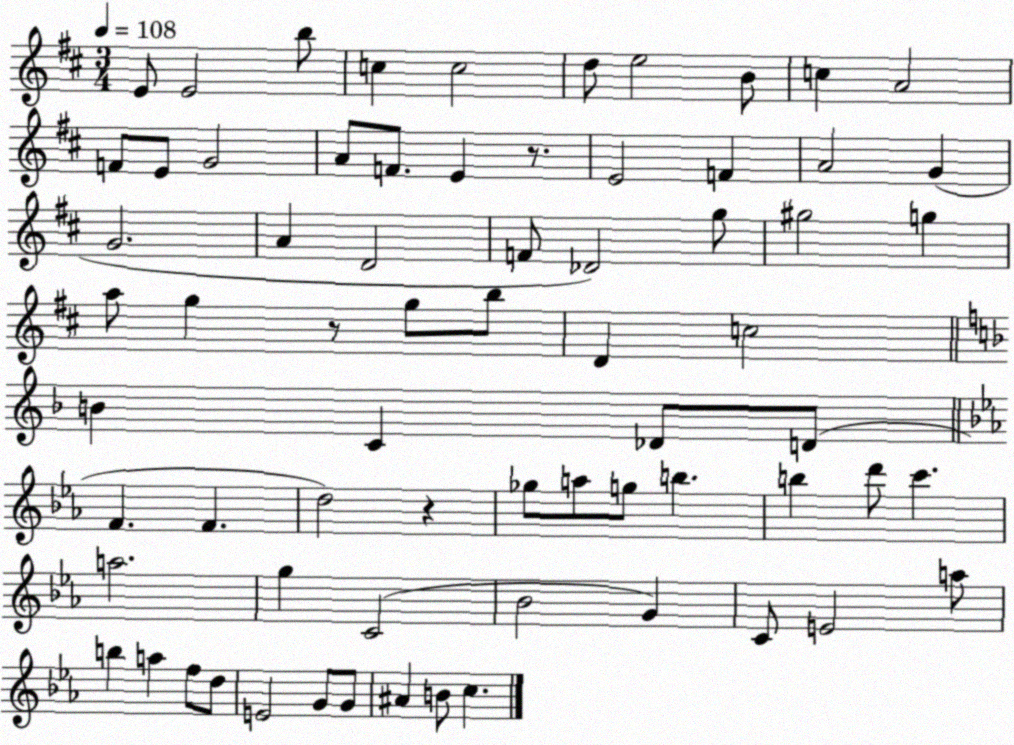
X:1
T:
M:3/4
L:1/8
Q:1/4=108
K:D
E E4 b | =c2 =c4 | d e4 B | =c2 A4 |
=F E G4 | A =F3/2 E2 z3/2 | E4 =F2 | A4 (G2 |
G6 | A2 D4 | =F _D4) g | ^g4 =g2 |
a g2 z g b | D2 =c4 ||
K:F
=B2 C2 _D (=D ||
K:Eb
F3 F3 | d4) z2 | _g =a =g =b3 | =b2 d' c'3 |
=a6 | g2 (C4 | B4 G2) | C =E4 =a |
=b2 =a2 f d | =E4 G G | ^A2 =B c3 |]